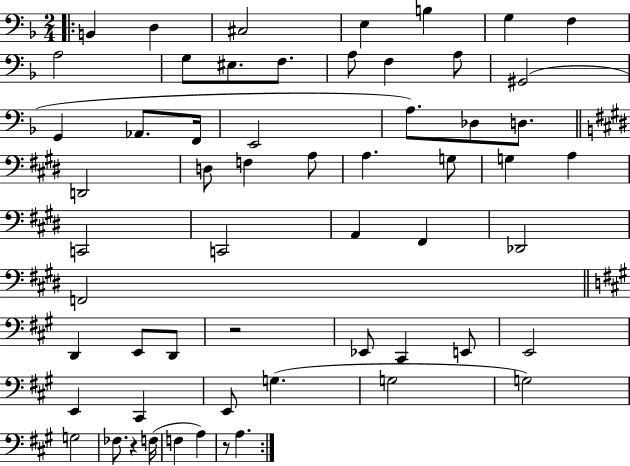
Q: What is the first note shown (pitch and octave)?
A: B2